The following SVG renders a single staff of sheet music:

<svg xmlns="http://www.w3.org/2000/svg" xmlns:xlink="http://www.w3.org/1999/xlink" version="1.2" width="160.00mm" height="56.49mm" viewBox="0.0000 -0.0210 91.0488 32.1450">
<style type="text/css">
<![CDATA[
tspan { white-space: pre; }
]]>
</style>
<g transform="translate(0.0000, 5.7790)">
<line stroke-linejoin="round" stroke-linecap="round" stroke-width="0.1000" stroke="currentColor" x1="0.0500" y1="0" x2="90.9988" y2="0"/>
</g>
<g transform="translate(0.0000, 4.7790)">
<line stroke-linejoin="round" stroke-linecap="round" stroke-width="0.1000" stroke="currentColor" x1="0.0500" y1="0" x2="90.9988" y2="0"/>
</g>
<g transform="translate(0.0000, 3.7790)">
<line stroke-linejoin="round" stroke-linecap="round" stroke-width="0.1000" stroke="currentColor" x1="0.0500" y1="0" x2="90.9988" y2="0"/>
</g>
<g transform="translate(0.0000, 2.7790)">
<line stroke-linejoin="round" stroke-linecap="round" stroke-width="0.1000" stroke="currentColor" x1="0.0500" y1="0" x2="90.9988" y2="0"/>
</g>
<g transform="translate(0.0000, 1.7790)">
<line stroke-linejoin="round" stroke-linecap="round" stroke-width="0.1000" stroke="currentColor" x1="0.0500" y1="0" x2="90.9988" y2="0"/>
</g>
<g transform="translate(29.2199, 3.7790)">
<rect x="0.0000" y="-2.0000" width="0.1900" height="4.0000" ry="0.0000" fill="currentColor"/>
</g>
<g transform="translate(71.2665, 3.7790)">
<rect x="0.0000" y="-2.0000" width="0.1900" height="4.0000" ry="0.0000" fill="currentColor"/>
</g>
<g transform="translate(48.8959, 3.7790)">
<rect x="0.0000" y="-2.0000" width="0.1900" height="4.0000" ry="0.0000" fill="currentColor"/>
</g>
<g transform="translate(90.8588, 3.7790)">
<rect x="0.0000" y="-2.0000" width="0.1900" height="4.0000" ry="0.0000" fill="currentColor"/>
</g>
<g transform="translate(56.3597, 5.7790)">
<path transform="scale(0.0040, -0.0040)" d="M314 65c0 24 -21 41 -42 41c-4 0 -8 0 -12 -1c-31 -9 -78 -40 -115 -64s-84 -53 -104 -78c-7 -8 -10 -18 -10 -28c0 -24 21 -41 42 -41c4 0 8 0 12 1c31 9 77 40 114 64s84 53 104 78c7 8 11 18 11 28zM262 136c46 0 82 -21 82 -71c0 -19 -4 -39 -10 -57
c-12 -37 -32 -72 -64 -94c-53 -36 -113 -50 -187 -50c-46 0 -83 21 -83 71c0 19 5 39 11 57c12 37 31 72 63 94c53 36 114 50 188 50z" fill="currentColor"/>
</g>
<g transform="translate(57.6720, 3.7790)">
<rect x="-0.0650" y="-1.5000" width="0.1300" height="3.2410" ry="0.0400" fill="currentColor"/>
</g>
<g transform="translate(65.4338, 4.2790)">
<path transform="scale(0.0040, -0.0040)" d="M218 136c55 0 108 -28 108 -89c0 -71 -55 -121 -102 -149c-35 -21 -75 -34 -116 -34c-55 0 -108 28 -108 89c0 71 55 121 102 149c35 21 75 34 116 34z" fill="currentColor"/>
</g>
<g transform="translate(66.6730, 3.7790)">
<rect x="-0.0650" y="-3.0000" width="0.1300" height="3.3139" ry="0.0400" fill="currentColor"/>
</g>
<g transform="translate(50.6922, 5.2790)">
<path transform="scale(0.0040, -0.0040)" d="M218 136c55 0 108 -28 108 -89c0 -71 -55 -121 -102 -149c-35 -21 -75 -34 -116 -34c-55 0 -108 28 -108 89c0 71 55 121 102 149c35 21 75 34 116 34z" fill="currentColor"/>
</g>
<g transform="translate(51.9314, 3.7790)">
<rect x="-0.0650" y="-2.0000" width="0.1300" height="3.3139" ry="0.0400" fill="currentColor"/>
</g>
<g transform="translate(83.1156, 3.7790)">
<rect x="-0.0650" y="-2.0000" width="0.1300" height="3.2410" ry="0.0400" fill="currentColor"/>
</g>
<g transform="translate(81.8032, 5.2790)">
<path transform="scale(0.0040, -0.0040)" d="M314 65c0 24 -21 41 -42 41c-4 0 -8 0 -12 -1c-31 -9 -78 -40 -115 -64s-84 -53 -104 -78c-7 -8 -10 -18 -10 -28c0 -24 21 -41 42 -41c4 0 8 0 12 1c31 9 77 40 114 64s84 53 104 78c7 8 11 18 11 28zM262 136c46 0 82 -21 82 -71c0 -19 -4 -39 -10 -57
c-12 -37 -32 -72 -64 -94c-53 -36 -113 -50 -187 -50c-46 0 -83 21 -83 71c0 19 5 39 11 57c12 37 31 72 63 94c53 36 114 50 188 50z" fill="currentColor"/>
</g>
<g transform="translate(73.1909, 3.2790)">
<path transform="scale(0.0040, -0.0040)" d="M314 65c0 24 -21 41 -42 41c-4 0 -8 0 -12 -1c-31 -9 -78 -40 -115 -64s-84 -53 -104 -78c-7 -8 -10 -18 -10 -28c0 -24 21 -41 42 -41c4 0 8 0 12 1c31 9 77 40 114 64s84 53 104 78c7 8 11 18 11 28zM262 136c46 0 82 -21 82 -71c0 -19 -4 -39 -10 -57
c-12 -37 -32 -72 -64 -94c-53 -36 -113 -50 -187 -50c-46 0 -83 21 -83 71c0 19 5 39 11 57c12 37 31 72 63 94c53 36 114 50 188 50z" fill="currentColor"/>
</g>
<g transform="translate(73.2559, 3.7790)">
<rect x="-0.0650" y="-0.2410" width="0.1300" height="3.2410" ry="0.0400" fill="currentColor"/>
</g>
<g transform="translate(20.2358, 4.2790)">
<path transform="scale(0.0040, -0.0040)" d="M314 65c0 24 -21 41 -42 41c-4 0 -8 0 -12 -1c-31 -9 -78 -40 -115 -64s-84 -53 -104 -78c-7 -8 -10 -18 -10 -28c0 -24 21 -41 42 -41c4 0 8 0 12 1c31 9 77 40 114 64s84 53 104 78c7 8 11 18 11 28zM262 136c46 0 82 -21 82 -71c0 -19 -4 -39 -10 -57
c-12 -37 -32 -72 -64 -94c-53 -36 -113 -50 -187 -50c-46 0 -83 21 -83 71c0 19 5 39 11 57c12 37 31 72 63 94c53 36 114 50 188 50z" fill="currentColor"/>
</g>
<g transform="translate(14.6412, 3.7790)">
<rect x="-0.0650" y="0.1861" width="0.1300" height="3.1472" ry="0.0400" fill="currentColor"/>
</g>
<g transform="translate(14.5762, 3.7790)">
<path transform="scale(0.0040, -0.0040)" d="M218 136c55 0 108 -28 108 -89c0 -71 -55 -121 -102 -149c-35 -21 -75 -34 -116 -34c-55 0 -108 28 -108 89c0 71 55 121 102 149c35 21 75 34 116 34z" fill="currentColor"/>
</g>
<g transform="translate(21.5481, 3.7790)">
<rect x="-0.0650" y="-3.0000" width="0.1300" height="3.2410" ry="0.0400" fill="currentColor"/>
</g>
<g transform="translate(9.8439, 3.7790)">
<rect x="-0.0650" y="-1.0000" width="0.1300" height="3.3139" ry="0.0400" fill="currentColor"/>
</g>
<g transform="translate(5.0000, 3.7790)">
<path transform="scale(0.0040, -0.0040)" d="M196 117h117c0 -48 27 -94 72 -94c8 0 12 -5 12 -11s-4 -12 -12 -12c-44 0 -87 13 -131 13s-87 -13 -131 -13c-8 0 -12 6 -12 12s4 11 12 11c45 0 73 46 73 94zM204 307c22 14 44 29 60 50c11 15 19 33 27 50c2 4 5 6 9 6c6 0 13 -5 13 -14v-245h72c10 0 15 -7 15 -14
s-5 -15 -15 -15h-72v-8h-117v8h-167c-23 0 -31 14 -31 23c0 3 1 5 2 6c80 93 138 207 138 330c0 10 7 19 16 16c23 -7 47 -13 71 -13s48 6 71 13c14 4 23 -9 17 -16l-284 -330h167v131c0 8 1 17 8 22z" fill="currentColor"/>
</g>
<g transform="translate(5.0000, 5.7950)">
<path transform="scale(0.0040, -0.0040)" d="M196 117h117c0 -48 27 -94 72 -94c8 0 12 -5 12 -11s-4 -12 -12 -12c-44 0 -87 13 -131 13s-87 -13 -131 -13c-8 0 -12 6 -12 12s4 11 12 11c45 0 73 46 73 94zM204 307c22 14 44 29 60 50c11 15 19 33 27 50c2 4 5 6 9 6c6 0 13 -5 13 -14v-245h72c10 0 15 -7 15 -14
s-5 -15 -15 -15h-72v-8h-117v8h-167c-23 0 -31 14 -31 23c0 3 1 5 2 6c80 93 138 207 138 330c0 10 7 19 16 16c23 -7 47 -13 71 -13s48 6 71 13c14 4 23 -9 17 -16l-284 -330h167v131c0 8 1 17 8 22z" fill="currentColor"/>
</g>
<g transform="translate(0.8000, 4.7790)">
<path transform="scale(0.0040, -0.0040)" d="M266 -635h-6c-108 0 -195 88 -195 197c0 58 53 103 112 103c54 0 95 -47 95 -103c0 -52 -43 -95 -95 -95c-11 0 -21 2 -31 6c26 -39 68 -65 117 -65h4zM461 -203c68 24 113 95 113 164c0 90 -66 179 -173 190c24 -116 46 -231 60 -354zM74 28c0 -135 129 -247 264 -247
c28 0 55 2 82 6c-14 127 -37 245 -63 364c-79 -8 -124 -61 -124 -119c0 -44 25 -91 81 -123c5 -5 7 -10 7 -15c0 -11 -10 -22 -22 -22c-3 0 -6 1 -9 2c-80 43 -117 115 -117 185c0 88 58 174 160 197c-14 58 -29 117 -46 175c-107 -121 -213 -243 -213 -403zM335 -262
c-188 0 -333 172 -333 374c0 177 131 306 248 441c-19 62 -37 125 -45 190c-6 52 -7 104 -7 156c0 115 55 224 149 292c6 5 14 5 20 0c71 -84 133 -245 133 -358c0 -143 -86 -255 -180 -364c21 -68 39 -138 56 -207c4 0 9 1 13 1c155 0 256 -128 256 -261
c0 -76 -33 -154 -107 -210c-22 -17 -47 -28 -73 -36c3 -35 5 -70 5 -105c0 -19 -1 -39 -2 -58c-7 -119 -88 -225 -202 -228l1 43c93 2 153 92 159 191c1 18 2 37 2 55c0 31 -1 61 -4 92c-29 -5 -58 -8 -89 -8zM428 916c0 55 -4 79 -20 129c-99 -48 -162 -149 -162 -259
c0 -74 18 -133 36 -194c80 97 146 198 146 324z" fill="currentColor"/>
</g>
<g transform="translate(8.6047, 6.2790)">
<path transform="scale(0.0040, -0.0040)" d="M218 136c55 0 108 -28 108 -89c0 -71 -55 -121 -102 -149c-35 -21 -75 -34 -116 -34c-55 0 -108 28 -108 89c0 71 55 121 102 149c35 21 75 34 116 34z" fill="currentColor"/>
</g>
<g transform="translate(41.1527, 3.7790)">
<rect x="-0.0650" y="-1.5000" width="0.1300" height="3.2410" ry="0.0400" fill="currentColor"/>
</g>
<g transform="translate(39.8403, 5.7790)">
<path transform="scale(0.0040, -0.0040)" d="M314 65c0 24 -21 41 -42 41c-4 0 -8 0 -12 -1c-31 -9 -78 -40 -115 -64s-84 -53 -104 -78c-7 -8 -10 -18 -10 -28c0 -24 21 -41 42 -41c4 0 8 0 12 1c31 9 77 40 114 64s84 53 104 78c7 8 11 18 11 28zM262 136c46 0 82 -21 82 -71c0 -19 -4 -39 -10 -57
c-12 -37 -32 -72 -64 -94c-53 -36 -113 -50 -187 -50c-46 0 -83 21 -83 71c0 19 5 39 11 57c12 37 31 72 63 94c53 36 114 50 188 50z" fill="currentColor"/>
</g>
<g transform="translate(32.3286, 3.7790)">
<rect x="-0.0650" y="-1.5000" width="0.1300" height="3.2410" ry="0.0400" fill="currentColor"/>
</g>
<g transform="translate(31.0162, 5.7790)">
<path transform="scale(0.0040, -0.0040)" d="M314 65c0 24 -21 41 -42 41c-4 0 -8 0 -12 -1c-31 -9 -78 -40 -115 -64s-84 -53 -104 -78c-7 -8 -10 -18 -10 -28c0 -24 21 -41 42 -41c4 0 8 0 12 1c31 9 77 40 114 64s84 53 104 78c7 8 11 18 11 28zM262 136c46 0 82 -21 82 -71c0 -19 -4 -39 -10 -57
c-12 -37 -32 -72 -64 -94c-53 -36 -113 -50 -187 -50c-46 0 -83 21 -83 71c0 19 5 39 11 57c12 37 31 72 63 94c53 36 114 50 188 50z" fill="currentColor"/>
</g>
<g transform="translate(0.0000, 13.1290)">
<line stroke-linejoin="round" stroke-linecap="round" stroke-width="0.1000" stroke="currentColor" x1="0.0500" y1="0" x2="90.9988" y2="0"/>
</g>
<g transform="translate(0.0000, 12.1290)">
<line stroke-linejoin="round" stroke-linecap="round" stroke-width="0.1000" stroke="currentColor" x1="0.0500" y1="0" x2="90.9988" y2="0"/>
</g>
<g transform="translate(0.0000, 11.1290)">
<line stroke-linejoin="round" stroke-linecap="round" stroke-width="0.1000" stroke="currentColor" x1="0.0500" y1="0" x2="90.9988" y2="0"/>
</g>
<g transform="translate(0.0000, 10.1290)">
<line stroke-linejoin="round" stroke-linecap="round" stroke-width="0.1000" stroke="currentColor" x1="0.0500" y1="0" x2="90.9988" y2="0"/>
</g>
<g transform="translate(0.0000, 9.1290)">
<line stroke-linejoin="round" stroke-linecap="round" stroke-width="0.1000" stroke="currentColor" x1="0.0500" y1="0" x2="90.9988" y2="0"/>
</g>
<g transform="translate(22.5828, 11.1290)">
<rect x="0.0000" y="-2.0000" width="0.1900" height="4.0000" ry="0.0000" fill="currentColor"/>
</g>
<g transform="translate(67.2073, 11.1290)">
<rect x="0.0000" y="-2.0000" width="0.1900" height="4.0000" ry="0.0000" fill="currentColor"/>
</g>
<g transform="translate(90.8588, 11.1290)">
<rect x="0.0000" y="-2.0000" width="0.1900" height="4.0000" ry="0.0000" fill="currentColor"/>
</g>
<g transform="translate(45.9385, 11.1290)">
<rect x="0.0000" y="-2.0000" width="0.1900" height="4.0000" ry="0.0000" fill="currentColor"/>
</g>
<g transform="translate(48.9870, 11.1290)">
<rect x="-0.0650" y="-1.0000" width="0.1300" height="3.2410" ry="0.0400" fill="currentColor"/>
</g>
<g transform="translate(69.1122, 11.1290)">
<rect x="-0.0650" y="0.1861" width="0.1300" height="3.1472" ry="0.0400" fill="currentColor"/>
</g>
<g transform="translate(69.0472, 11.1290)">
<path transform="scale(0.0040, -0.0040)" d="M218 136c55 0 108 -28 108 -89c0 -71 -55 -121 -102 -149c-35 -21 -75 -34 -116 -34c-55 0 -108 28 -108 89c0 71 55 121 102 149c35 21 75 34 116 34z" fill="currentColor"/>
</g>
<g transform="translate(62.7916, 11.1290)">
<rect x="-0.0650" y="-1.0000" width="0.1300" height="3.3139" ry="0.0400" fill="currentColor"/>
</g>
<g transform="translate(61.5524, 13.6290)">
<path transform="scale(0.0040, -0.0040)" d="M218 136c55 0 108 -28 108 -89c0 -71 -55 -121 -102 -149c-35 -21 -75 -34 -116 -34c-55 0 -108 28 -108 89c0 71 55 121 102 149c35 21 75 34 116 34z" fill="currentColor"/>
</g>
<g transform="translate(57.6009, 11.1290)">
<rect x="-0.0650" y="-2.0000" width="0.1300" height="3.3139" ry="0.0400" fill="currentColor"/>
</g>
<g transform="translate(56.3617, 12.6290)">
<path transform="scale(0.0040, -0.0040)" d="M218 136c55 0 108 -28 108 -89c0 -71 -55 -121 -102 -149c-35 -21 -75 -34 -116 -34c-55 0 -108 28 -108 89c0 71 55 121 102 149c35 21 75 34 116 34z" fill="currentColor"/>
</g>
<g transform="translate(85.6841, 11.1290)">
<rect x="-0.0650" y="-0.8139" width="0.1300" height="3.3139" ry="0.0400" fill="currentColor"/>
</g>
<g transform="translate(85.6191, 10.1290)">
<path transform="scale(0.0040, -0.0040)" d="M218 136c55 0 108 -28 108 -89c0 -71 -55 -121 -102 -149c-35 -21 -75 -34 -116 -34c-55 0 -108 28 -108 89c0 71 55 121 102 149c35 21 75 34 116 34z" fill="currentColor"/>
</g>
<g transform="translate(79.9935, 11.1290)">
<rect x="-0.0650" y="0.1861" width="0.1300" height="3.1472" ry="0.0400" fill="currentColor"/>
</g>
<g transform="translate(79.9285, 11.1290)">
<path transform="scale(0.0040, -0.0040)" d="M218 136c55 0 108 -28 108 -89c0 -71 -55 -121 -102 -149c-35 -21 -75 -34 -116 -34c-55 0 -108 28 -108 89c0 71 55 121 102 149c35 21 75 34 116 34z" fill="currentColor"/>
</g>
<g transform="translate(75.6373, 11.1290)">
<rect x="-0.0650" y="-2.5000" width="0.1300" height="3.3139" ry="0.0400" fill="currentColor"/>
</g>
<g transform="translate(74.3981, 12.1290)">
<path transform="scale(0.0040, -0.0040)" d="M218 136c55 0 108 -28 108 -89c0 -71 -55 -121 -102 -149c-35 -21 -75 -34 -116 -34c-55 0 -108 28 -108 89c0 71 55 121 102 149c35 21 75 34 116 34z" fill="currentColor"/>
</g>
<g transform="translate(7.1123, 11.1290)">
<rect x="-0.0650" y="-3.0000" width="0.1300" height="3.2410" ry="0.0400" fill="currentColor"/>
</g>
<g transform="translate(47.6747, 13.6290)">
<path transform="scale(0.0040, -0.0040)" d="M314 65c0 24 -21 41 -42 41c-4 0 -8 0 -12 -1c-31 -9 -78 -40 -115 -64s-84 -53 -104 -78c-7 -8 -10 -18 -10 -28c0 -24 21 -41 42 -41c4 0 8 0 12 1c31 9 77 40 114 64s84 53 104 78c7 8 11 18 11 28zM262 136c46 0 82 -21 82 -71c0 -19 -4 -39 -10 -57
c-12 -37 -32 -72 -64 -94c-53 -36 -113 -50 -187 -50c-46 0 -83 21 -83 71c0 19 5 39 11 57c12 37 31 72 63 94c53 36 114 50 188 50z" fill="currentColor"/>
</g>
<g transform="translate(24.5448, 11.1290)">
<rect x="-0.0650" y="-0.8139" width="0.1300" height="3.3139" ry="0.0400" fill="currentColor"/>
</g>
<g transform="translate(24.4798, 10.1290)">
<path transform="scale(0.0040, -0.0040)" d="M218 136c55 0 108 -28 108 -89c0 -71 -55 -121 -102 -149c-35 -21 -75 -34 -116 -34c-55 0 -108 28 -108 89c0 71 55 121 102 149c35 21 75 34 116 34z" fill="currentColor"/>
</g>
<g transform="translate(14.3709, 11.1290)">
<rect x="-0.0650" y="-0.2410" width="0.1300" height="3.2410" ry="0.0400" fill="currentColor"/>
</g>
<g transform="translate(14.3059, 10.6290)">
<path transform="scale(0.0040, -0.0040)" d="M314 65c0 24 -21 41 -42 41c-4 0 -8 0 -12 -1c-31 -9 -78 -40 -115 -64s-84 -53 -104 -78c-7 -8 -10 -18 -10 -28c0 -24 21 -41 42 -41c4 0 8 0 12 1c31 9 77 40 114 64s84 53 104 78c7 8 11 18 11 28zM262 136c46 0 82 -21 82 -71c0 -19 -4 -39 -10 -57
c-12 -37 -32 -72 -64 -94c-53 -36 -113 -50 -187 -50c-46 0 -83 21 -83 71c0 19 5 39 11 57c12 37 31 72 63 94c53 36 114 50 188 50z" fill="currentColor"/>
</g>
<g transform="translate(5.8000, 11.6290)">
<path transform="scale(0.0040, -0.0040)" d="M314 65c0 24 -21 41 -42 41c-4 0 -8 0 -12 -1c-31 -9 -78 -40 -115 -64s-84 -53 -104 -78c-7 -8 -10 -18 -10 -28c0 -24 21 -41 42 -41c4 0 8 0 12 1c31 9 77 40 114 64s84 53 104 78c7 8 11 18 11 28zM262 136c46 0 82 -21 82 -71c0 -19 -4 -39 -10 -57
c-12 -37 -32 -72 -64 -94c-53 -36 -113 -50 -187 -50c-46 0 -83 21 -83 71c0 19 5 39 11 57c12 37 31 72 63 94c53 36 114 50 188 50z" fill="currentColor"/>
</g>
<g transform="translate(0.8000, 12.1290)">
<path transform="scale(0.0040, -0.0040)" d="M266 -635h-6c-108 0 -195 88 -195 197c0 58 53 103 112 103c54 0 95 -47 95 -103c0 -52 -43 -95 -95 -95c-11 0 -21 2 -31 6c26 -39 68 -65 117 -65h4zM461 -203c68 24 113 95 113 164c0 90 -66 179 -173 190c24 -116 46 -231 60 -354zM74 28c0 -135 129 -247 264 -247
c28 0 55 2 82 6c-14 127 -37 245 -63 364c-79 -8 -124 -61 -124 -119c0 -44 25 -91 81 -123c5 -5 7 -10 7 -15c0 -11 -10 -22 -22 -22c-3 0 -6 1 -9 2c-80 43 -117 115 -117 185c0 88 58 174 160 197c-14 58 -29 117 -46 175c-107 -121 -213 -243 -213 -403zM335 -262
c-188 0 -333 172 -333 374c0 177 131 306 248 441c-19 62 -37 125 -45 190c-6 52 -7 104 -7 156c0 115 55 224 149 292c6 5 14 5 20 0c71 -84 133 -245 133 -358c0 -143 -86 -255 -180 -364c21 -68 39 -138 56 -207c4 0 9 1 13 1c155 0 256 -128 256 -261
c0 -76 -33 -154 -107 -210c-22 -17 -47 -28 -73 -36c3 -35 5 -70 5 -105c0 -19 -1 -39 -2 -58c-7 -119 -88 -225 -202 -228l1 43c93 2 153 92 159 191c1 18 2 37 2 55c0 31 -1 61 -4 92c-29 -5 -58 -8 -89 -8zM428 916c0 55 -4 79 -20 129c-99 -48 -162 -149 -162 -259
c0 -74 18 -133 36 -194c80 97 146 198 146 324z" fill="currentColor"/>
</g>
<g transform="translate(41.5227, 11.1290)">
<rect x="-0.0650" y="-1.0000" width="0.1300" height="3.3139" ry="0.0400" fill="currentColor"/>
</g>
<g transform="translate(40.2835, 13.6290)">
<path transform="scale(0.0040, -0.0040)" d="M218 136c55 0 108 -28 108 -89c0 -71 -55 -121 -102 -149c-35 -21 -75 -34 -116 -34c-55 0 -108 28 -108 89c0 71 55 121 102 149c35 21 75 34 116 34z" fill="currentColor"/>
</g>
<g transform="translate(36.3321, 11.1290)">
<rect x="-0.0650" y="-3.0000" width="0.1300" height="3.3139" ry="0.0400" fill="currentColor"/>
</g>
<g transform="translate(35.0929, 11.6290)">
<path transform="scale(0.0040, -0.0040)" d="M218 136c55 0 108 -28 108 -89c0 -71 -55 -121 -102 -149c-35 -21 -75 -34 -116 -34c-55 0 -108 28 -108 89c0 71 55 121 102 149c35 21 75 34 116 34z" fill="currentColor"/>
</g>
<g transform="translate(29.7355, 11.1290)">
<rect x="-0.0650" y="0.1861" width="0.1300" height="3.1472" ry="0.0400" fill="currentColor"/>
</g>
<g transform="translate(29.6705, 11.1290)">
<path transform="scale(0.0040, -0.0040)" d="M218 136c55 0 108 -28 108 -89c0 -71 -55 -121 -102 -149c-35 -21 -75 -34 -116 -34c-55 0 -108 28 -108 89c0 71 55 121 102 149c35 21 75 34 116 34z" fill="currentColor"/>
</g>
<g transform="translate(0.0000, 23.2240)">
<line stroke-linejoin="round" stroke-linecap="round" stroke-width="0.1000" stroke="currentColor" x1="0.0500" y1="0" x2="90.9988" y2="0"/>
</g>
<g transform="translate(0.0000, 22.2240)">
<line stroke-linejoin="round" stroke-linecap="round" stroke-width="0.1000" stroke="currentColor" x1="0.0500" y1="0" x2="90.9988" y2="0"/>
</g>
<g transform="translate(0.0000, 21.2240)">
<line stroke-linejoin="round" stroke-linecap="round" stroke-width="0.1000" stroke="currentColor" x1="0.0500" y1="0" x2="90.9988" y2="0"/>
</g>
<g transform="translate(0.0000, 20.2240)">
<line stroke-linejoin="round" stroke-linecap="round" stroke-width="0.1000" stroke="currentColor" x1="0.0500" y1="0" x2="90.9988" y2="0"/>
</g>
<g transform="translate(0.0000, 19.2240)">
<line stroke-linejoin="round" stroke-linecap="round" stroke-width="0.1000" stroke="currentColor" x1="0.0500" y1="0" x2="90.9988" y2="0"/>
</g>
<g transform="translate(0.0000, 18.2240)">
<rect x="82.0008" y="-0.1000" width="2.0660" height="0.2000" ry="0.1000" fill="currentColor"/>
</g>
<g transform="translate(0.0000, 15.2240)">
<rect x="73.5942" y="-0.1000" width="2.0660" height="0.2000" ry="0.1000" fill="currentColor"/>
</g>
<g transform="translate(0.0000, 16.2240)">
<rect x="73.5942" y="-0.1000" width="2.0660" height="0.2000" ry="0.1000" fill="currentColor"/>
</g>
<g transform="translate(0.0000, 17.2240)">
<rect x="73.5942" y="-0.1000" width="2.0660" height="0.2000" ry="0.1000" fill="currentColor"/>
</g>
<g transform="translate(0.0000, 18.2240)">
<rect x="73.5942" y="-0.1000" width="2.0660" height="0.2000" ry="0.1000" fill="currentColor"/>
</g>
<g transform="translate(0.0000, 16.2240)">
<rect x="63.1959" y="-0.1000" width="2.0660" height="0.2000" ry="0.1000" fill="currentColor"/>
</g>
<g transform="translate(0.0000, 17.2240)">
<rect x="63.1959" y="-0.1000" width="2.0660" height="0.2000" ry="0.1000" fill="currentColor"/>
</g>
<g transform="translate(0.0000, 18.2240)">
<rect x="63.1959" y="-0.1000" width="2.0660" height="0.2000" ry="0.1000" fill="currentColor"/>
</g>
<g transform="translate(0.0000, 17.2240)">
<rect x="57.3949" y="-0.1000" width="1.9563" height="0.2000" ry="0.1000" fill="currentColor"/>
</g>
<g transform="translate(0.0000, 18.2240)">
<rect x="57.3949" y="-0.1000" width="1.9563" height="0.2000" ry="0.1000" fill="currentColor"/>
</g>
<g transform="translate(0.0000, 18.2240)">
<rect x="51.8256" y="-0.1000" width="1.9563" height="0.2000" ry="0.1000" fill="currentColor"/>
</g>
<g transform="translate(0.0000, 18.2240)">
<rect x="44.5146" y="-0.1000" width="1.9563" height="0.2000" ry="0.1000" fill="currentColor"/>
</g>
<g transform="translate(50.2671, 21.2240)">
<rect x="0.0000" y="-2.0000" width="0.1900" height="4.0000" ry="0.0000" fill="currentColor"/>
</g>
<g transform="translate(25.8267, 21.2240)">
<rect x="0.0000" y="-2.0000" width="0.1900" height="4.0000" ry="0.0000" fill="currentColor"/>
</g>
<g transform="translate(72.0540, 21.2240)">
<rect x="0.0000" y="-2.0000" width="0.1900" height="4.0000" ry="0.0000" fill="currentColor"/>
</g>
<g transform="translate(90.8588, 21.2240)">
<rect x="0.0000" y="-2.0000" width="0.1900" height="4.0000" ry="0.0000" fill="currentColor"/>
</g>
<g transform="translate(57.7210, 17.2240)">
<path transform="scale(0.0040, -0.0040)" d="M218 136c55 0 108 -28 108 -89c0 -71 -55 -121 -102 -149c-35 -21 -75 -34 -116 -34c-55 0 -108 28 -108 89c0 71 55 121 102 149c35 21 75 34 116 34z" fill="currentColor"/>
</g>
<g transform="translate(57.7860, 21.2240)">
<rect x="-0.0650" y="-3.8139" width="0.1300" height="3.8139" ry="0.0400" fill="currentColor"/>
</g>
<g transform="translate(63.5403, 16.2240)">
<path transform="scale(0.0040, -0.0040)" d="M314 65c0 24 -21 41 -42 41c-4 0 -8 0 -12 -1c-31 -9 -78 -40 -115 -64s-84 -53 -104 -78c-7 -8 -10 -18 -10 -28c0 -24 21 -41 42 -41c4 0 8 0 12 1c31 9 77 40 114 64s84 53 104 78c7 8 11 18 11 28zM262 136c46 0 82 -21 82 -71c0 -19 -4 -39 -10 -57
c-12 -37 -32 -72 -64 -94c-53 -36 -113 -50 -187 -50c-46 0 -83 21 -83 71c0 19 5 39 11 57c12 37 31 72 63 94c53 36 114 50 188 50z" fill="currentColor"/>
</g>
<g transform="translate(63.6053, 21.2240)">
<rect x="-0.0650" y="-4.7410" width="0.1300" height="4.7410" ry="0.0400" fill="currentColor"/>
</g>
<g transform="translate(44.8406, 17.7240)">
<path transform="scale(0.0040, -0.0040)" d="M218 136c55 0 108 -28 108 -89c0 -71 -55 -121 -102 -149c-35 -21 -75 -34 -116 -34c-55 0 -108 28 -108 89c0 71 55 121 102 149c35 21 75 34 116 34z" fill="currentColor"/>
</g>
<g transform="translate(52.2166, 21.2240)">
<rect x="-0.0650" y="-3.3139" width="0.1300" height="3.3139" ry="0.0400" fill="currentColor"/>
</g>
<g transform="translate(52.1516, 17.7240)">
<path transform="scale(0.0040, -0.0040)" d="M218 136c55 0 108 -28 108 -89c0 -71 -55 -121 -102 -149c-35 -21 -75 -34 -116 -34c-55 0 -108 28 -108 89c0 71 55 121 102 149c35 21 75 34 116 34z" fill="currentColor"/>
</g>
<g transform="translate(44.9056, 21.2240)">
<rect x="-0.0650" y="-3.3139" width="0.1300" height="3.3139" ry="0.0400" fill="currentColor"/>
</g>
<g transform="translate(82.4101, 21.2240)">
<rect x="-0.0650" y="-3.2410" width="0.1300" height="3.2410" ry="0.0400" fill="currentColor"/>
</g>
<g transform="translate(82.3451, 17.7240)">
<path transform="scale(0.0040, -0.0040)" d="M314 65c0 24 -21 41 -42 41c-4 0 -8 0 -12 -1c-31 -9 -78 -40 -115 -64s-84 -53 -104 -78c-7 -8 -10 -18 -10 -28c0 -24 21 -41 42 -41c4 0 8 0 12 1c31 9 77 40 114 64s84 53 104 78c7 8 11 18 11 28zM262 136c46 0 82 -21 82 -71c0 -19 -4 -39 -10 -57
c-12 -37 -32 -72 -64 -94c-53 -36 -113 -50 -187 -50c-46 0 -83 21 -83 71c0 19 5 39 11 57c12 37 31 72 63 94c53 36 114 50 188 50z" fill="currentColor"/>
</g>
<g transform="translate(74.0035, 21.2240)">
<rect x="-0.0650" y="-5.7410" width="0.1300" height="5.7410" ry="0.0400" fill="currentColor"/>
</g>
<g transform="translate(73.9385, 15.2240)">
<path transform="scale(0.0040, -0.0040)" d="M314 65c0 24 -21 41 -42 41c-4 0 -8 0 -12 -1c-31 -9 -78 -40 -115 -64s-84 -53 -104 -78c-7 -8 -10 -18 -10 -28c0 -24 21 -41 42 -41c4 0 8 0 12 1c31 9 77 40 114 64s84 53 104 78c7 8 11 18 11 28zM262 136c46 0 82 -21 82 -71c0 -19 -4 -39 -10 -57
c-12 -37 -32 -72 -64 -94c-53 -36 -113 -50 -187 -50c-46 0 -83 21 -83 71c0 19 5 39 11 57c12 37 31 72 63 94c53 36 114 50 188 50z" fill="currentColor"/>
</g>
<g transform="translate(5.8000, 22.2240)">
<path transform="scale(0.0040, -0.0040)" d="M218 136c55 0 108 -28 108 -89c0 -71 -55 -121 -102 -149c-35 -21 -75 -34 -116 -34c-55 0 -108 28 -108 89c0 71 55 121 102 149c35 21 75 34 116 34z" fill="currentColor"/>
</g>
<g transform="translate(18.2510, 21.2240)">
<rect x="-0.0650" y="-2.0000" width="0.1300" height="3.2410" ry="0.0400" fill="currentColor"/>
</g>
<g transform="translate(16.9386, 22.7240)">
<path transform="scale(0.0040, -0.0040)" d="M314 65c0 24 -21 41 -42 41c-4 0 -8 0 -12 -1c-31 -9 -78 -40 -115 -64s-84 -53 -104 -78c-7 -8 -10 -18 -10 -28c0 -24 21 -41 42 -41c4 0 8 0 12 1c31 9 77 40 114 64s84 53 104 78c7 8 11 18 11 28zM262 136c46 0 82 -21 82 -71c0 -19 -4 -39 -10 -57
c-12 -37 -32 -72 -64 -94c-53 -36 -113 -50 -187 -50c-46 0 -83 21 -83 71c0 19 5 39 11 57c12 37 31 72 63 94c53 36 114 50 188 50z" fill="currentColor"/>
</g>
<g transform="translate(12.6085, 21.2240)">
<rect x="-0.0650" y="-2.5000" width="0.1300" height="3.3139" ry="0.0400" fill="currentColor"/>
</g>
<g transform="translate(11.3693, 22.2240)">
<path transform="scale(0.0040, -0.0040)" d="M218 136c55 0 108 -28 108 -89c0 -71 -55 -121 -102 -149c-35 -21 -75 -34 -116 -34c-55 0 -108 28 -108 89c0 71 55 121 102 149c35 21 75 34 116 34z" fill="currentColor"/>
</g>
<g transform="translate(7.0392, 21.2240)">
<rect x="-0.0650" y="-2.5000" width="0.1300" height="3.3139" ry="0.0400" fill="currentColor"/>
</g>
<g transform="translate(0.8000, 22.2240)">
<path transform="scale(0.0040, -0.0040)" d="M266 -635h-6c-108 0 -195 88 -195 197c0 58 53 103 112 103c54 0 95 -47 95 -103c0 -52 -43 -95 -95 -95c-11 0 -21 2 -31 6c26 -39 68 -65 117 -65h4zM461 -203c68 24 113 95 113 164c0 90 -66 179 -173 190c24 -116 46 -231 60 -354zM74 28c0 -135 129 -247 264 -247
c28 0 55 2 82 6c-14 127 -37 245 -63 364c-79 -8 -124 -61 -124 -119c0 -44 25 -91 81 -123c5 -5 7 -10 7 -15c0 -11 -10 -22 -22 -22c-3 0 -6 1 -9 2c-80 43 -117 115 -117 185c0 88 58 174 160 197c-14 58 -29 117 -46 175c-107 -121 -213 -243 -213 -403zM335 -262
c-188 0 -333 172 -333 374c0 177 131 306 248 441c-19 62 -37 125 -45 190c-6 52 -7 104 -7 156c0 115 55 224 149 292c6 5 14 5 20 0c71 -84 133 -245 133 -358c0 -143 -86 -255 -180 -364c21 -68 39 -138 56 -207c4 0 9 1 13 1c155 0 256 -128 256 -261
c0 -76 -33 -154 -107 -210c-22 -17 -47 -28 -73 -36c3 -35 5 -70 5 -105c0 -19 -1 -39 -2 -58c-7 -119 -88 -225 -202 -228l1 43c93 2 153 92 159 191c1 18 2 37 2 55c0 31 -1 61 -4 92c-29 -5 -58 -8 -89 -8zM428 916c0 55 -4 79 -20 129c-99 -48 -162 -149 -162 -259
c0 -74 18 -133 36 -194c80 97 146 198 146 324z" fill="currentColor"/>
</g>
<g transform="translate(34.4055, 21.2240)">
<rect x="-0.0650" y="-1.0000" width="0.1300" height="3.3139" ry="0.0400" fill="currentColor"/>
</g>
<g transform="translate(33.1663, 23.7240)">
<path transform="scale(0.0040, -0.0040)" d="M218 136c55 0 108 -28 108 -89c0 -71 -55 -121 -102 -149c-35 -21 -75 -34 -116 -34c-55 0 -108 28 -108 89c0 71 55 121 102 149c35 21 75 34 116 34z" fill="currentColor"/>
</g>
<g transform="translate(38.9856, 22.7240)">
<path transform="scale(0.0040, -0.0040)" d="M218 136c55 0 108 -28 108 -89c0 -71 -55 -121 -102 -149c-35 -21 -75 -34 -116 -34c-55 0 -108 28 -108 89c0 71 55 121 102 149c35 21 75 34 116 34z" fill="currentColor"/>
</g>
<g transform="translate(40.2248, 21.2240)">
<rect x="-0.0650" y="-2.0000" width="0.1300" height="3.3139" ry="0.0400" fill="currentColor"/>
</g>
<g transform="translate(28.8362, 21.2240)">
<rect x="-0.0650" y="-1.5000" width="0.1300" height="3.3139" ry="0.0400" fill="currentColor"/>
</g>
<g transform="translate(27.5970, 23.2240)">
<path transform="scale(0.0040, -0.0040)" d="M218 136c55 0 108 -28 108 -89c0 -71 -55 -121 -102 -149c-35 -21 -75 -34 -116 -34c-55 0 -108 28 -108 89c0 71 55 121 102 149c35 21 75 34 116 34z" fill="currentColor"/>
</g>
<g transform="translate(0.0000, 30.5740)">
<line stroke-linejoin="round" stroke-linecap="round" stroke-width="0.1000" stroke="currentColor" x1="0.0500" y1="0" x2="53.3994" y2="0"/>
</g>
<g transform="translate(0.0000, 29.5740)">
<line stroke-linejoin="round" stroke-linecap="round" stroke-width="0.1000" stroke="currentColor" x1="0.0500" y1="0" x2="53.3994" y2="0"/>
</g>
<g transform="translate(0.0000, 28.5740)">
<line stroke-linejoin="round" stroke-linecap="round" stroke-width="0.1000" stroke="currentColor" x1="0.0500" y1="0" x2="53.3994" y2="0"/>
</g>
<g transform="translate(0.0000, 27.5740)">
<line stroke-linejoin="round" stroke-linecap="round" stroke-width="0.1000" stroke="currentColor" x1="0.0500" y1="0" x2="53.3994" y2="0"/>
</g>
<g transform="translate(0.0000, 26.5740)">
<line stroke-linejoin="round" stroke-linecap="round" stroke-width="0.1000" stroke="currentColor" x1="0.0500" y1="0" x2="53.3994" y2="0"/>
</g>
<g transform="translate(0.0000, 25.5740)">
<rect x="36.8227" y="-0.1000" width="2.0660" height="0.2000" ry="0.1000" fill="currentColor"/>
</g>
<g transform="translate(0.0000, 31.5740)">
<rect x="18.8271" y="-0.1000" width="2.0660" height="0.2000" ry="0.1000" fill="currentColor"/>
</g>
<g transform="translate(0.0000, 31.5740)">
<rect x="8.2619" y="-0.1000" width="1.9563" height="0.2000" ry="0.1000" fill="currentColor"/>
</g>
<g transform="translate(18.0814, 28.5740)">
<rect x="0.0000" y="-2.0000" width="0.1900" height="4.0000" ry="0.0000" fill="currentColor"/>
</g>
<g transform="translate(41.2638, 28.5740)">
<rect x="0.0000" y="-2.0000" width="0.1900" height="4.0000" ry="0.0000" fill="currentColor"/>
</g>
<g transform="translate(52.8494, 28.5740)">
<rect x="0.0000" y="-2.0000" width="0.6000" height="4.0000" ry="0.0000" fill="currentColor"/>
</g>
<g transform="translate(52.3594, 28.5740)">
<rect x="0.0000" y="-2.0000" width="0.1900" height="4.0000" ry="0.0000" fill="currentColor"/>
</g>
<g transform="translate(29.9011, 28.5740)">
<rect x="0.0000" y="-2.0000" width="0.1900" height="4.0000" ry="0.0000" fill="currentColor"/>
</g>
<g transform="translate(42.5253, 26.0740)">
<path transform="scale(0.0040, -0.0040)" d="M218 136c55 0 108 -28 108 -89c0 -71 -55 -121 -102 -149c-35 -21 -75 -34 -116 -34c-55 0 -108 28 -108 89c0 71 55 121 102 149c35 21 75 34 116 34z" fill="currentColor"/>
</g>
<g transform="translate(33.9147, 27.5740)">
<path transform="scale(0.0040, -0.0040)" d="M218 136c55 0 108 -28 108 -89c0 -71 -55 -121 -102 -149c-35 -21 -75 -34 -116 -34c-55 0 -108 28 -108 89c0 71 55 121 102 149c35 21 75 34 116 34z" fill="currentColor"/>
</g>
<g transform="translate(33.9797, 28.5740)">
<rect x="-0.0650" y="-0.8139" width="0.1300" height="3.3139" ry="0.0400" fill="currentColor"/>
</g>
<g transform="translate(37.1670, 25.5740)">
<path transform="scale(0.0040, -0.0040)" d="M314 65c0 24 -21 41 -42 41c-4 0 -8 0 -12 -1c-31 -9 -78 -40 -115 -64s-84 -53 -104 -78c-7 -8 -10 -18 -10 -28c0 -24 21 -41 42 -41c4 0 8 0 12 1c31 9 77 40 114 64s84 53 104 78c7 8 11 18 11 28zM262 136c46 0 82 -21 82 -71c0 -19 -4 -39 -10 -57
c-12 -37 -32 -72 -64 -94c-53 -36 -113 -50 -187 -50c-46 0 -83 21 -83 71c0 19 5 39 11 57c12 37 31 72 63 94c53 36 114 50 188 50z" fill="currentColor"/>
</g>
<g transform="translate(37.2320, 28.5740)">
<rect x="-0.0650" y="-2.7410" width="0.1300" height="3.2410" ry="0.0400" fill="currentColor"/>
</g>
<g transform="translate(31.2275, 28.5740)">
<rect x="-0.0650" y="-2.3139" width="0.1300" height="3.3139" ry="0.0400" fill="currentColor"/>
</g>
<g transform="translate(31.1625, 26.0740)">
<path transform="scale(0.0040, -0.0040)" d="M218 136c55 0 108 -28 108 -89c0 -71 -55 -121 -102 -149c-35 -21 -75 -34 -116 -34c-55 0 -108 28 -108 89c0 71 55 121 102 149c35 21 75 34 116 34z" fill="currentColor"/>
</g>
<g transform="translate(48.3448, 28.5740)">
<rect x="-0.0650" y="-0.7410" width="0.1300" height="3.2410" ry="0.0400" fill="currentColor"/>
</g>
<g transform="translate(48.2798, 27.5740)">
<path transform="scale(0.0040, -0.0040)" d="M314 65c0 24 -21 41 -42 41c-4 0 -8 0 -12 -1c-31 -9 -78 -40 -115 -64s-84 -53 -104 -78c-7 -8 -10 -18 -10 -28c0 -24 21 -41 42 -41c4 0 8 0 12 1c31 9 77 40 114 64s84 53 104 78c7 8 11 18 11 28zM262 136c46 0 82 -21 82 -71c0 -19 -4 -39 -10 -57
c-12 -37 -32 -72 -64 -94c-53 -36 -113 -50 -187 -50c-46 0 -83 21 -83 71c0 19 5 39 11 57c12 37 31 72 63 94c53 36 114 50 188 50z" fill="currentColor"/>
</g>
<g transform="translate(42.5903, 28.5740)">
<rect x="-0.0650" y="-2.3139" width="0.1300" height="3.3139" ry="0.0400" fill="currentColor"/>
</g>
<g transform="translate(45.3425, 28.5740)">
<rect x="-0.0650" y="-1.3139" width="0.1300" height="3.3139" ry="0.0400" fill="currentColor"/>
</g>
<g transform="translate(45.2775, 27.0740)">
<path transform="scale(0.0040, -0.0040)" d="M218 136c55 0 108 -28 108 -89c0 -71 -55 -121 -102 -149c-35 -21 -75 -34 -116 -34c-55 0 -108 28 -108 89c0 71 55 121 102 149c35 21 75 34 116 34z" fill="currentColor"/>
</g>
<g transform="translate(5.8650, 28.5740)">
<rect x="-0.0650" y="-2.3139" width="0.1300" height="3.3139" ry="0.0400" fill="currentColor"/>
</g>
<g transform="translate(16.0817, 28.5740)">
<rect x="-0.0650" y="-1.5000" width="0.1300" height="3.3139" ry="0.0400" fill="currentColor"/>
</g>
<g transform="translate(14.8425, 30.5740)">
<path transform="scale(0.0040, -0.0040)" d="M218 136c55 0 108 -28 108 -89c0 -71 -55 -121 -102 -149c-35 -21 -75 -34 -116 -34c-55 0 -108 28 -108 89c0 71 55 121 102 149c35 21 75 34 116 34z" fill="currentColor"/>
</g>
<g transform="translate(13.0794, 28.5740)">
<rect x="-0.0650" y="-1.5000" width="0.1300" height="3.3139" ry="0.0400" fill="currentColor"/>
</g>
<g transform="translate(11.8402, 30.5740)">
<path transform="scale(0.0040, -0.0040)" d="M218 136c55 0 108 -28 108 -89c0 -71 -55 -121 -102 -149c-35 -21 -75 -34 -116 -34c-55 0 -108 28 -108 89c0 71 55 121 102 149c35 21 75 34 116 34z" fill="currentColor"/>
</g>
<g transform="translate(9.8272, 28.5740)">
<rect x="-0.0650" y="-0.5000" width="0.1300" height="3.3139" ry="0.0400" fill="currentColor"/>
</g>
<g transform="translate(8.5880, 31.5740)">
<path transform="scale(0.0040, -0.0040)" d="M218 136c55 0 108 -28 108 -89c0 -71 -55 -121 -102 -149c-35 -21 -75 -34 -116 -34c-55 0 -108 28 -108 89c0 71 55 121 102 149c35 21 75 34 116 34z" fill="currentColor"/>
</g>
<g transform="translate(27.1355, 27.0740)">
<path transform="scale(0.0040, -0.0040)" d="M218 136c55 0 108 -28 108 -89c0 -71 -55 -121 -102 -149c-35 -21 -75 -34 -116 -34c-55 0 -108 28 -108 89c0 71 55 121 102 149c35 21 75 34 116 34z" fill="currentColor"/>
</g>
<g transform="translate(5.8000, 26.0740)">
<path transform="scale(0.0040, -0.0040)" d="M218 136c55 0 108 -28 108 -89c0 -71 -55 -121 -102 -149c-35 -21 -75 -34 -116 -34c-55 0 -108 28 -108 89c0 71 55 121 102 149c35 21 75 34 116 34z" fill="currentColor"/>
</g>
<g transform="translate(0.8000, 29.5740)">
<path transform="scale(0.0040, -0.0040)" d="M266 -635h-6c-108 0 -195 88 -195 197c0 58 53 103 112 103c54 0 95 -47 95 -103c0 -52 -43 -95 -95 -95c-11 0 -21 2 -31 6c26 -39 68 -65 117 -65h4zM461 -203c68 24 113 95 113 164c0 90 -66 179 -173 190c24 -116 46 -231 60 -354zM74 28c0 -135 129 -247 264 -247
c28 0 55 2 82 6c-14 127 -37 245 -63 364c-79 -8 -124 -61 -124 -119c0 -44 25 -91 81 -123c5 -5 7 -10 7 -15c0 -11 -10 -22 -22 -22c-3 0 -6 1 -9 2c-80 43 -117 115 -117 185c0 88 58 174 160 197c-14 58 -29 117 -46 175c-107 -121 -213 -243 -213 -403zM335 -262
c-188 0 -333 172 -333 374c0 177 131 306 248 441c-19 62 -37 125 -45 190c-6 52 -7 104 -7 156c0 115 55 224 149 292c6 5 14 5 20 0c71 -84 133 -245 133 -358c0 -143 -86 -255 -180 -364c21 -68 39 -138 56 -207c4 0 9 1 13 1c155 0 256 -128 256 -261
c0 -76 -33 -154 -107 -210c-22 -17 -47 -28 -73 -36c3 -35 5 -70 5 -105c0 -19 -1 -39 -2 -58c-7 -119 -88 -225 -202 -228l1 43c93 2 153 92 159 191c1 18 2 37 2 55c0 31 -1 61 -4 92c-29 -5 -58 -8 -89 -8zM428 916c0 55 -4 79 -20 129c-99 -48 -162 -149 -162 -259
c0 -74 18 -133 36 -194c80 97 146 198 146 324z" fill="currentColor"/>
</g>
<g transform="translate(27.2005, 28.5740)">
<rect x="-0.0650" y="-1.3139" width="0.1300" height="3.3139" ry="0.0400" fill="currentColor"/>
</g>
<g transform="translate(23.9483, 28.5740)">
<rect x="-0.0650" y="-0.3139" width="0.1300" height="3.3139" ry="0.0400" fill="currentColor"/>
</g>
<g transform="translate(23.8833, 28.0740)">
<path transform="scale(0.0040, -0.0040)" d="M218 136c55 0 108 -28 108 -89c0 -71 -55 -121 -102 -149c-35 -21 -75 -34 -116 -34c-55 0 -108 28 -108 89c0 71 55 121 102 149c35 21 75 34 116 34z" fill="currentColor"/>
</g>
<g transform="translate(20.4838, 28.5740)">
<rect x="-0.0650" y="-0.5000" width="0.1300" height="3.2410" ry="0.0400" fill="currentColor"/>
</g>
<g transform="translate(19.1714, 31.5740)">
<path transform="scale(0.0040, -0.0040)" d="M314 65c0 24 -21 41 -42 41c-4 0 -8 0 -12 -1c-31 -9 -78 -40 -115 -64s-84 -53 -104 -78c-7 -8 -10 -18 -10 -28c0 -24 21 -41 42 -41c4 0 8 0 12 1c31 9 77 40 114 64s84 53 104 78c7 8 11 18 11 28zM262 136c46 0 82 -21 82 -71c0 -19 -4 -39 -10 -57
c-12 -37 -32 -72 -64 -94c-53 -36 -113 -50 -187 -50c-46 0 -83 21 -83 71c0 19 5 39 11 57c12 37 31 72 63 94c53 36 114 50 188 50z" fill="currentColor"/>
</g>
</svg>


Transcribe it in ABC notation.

X:1
T:
M:4/4
L:1/8
K:C
D2 B2 A4 | E4 E4 | F2 E4 A2 | c4 F4 |
A4 c4 | d2 B2 A2 D2 | D4 F2 D2 | B2 G2 B2 d2 |
G2 G2 F4 | E2 D2 F2 b2 | b2 c'2 e'4 | g'4 b4 |
g2 C2 E2 E2 | C4 c2 e2 | g2 d2 a4 | g2 e2 d4 |]